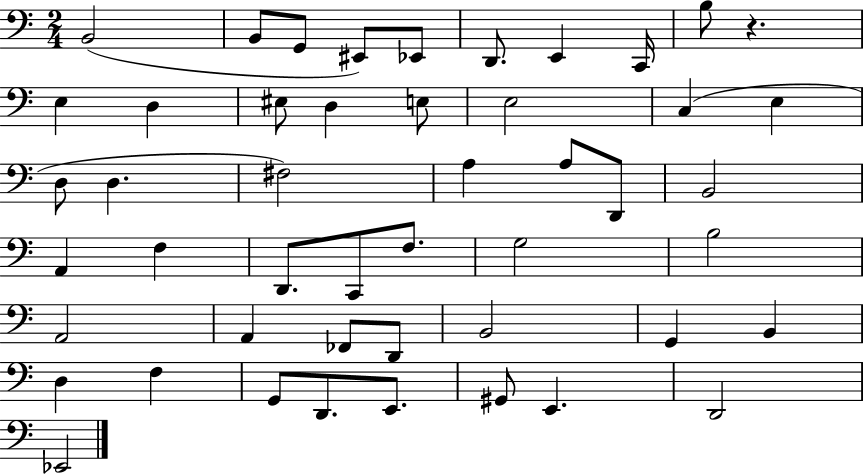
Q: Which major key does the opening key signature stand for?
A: C major